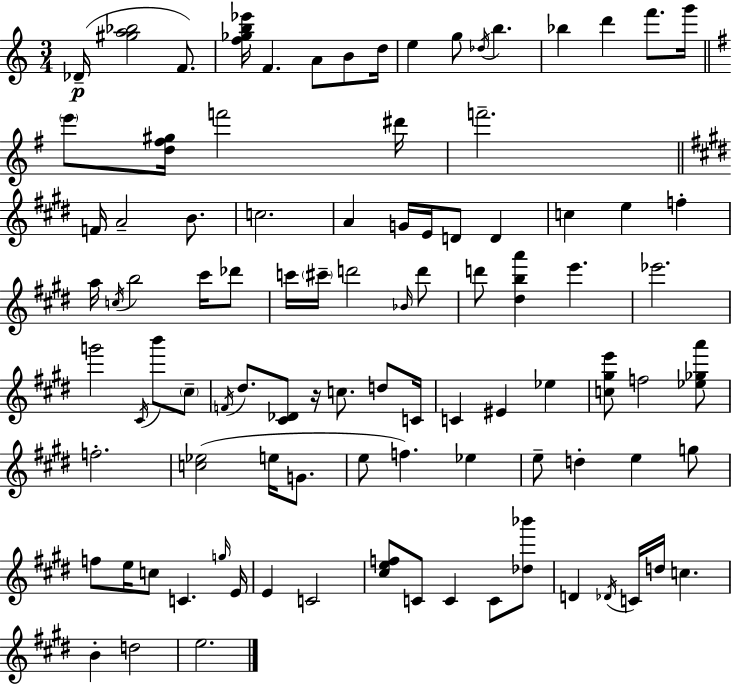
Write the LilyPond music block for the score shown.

{
  \clef treble
  \numericTimeSignature
  \time 3/4
  \key a \minor
  des'16--(\p <gis'' a'' bes''>2 f'8.) | <f'' ges'' b'' ees'''>16 f'4. a'8 b'8 d''16 | e''4 g''8 \acciaccatura { des''16 } b''4. | bes''4 d'''4 f'''8. g'''16 | \break \bar "||" \break \key g \major \parenthesize e'''8 <d'' fis'' gis''>16 f'''2 dis'''16 | f'''2.-- | \bar "||" \break \key e \major f'16 a'2-- b'8. | c''2. | a'4 g'16 e'16 d'8 d'4 | c''4 e''4 f''4-. | \break a''16 \acciaccatura { c''16 } b''2 cis'''16 des'''8 | c'''16 \parenthesize cis'''16-- d'''2 \grace { bes'16 } d'''8 | d'''8 <dis'' b'' a'''>4 e'''4. | ees'''2. | \break g'''2 \acciaccatura { cis'16 } b'''8 \parenthesize cis''8-- | \acciaccatura { f'16 } dis''8. <cis' des'>8 r16 c''8. d''8 c'16 | c'4 eis'4 ees''4 | <c'' gis'' e'''>8 f''2 <ees'' ges'' a'''>8 | \break f''2.-. | <c'' ees''>2( e''16 g'8. | e''8 f''4.) ees''4 | e''8-- d''4-. e''4 g''8 | \break f''8 e''16 c''8 c'4. \grace { g''16 } e'16 | e'4 c'2 | <cis'' e'' f''>8 c'8 c'4 c'8 <des'' bes'''>8 | d'4 \acciaccatura { des'16 } c'16 d''16 c''4. | \break b'4-. d''2 | e''2. | \bar "|."
}